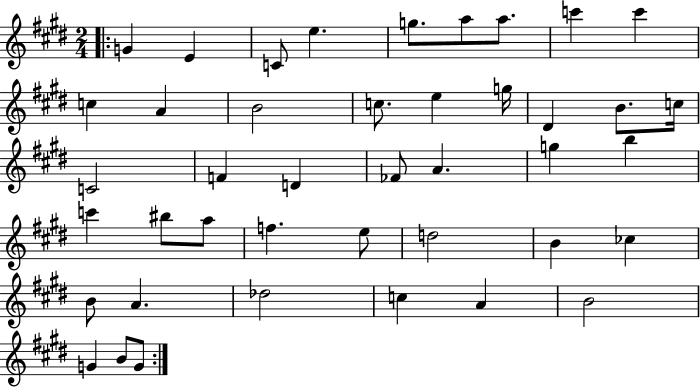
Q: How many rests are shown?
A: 0